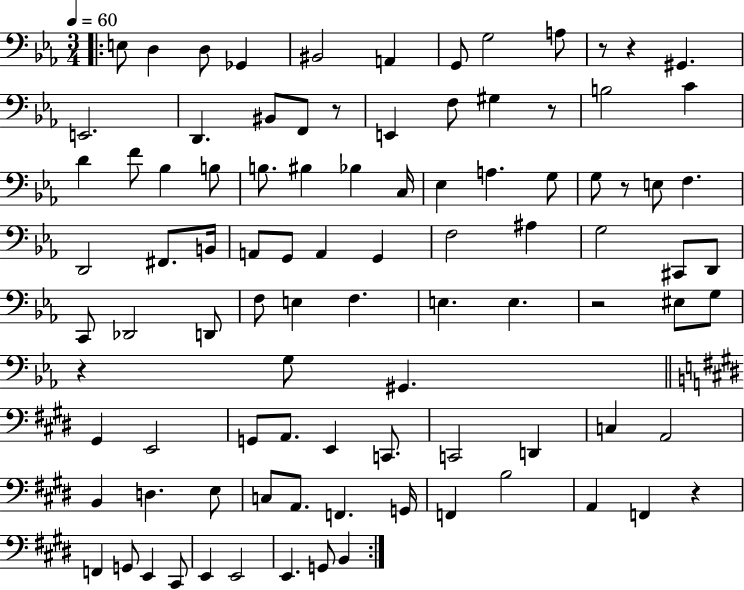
E3/e D3/q D3/e Gb2/q B#2/h A2/q G2/e G3/h A3/e R/e R/q G#2/q. E2/h. D2/q. B#2/e F2/e R/e E2/q F3/e G#3/q R/e B3/h C4/q D4/q F4/e Bb3/q B3/e B3/e. B#3/q Bb3/q C3/s Eb3/q A3/q. G3/e G3/e R/e E3/e F3/q. D2/h F#2/e. B2/s A2/e G2/e A2/q G2/q F3/h A#3/q G3/h C#2/e D2/e C2/e Db2/h D2/e F3/e E3/q F3/q. E3/q. E3/q. R/h E#3/e G3/e R/q G3/e G#2/q. G#2/q E2/h G2/e A2/e. E2/q C2/e. C2/h D2/q C3/q A2/h B2/q D3/q. E3/e C3/e A2/e. F2/q. G2/s F2/q B3/h A2/q F2/q R/q F2/q G2/e E2/q C#2/e E2/q E2/h E2/q. G2/e B2/q